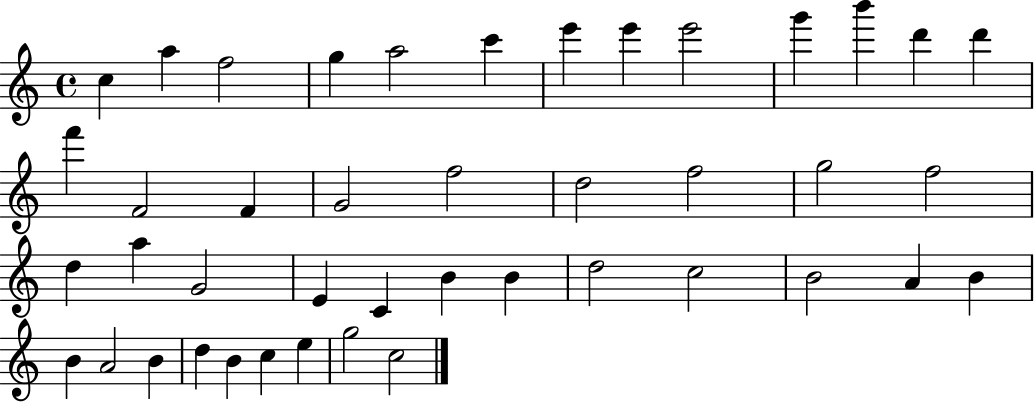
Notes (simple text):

C5/q A5/q F5/h G5/q A5/h C6/q E6/q E6/q E6/h G6/q B6/q D6/q D6/q F6/q F4/h F4/q G4/h F5/h D5/h F5/h G5/h F5/h D5/q A5/q G4/h E4/q C4/q B4/q B4/q D5/h C5/h B4/h A4/q B4/q B4/q A4/h B4/q D5/q B4/q C5/q E5/q G5/h C5/h